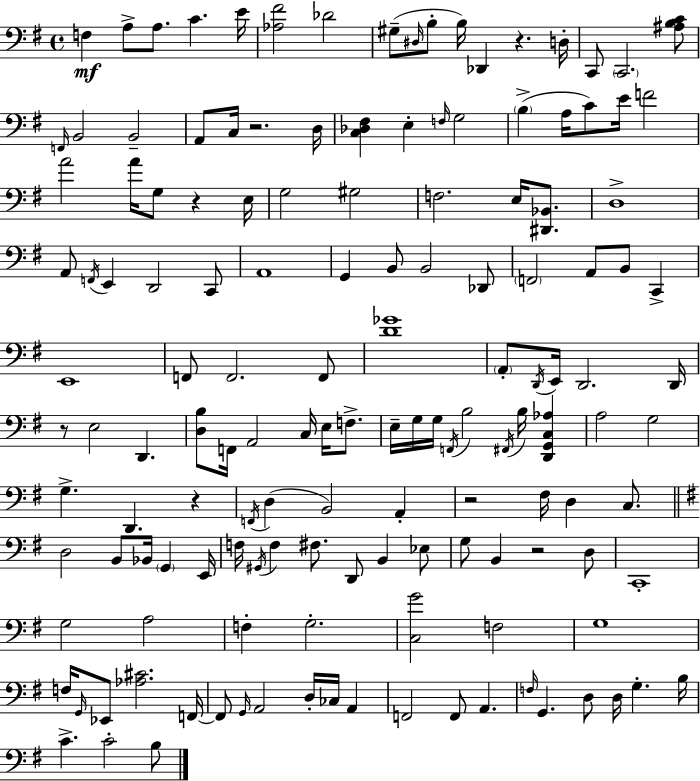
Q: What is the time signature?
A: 4/4